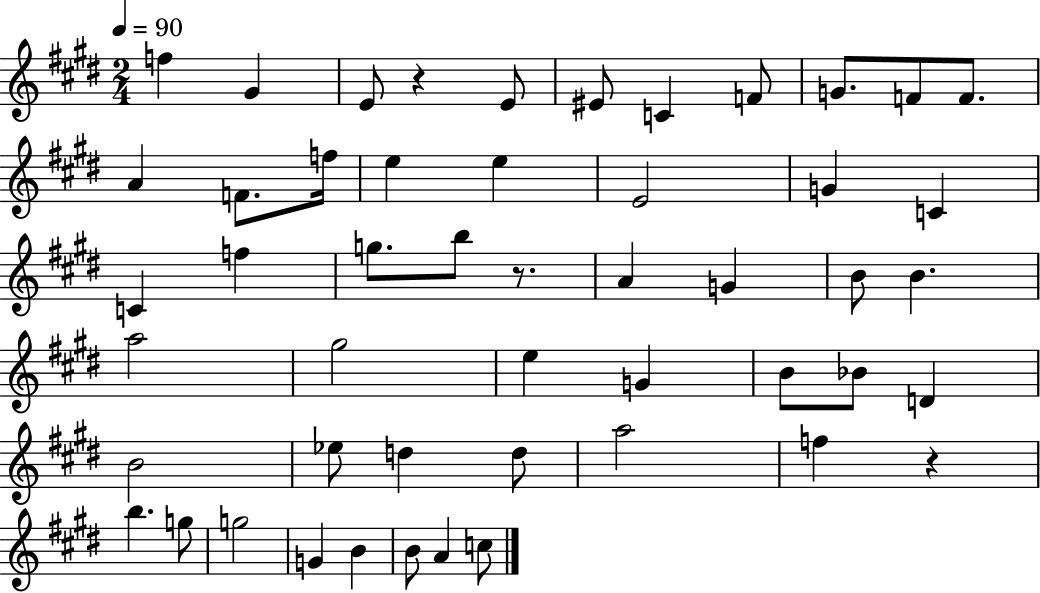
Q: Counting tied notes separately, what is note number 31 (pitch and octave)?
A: B4